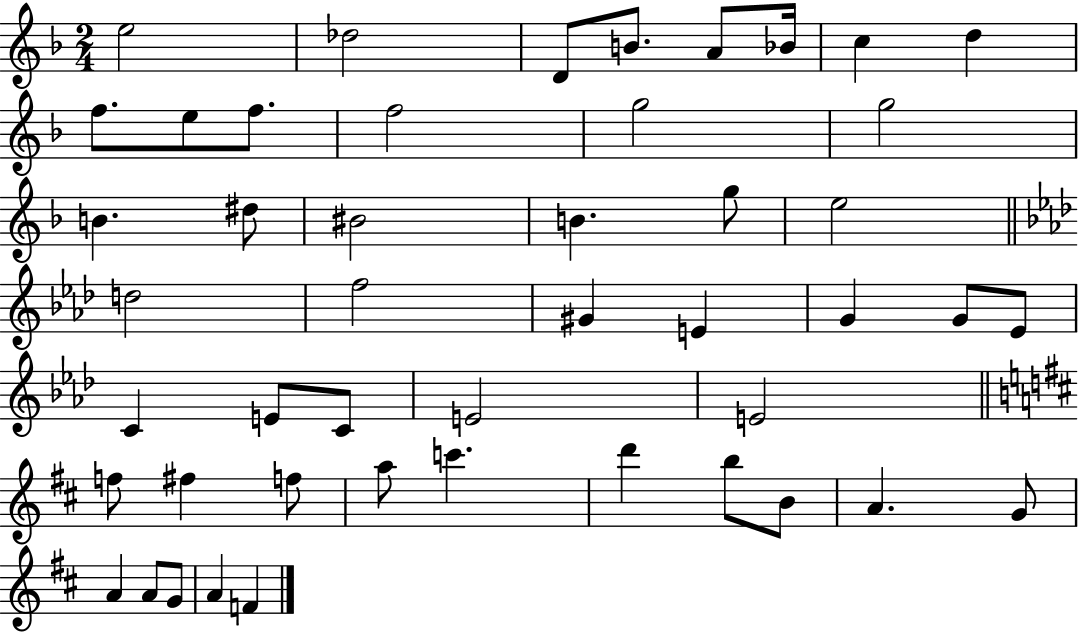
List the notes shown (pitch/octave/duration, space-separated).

E5/h Db5/h D4/e B4/e. A4/e Bb4/s C5/q D5/q F5/e. E5/e F5/e. F5/h G5/h G5/h B4/q. D#5/e B#4/h B4/q. G5/e E5/h D5/h F5/h G#4/q E4/q G4/q G4/e Eb4/e C4/q E4/e C4/e E4/h E4/h F5/e F#5/q F5/e A5/e C6/q. D6/q B5/e B4/e A4/q. G4/e A4/q A4/e G4/e A4/q F4/q